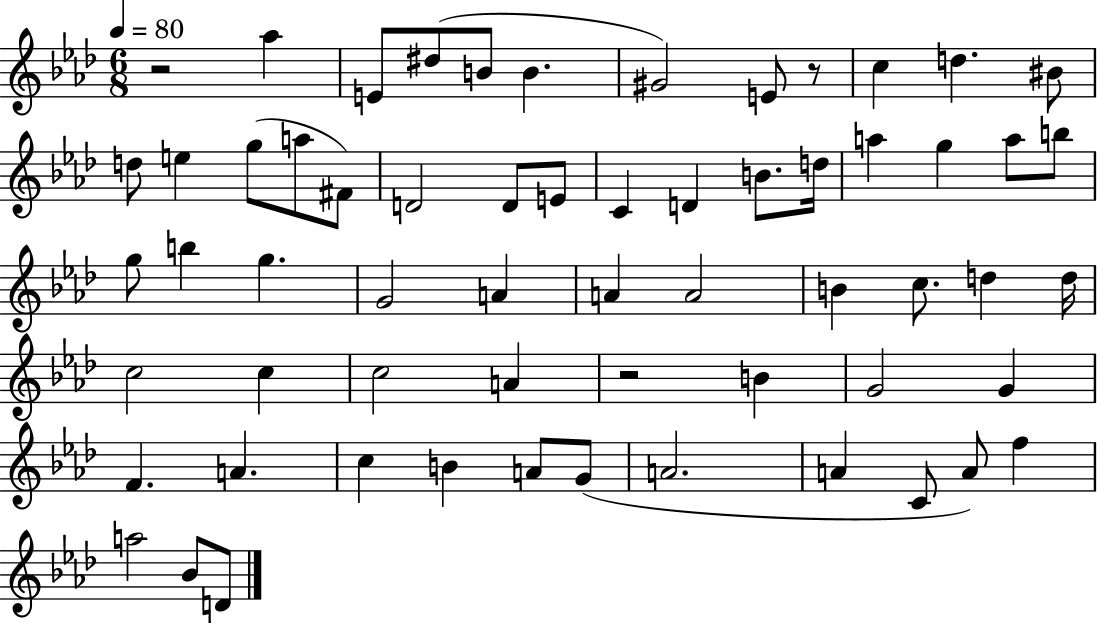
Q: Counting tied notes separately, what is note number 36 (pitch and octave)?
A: D5